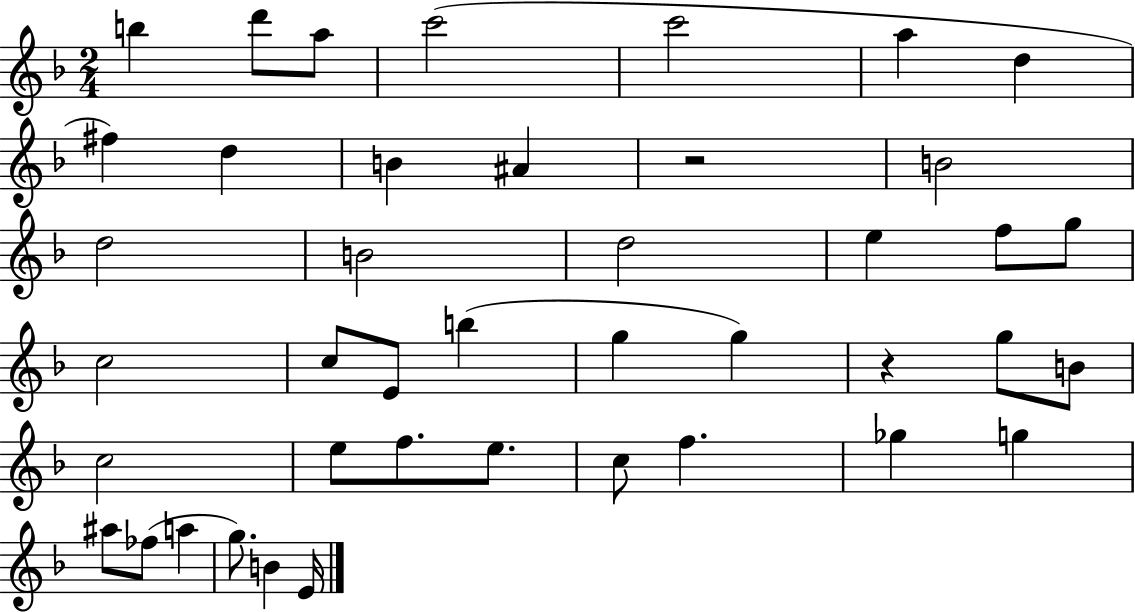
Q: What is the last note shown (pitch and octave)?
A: E4